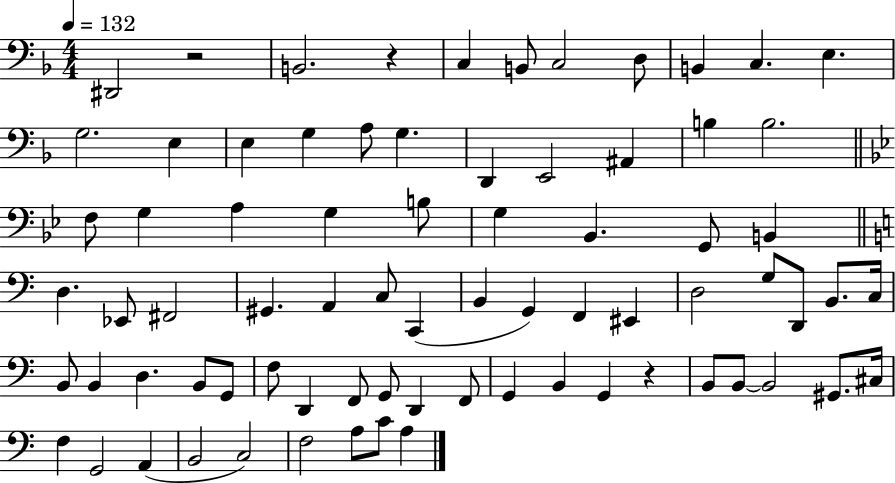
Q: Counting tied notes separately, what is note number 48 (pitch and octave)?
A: D3